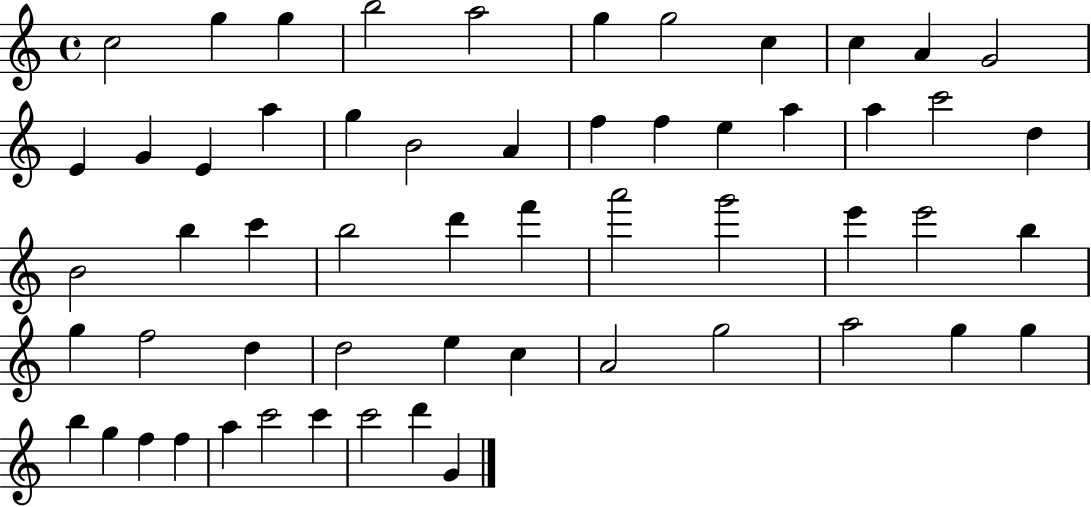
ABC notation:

X:1
T:
M:C
L:1/8
K:C
c4 g2 g2 | b4 a4 | g2 g4 c2 | c2 A2 G4 |
E2 G2 E2 a2 | g2 B4 A2 | f2 f2 e2 a2 | a2 c'4 d2 |
B4 b2 c'2 | b4 d'2 f'2 | a'4 g'4 | e'2 e'4 b2 |
g2 f4 d2 | d4 e2 c2 | A4 g4 | a4 g2 g2 |
b2 g2 f2 f2 | a2 c'4 c'2 | c'4 d'2 G2 |]